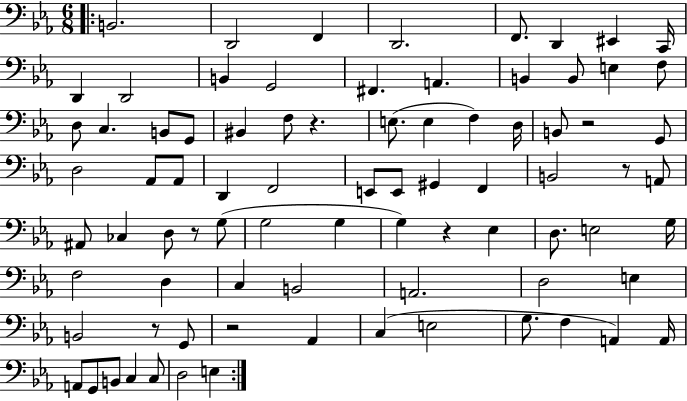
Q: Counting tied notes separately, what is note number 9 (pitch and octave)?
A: D2